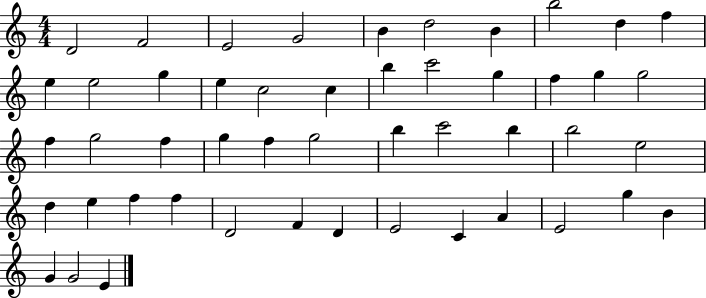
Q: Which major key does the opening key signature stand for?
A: C major